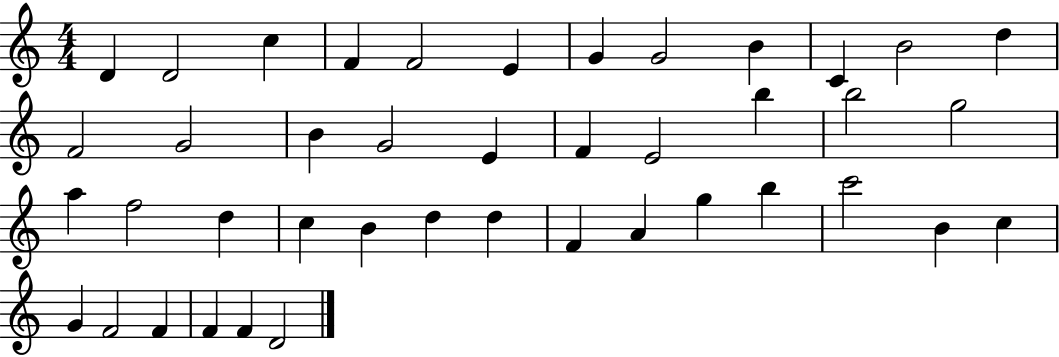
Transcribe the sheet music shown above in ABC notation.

X:1
T:
M:4/4
L:1/8
K:C
D2 D4 c2 | F2 F4 E2 | G2 G4 B2 | C2 B4 d2 |
F4 G4 | B2 G4 E2 | F2 E4 b2 | b4 g4 |
a2 f4 d2 | c2 B2 d2 d2 | F2 A2 g2 b2 | c'4 B2 c2 |
G2 F4 F2 | F2 F2 D4 |]